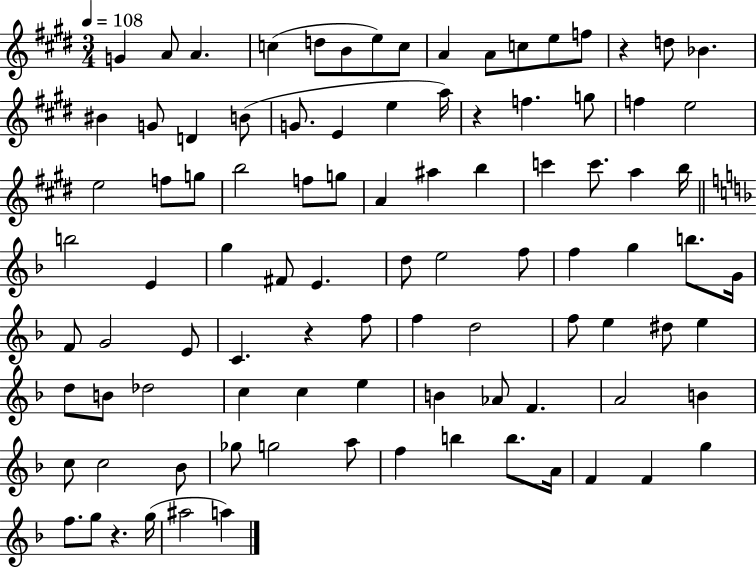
X:1
T:
M:3/4
L:1/8
Q:1/4=108
K:E
=G2 A A3 | (=c2 =d B e) =c | A2 A =c e =f | z2 =d _B3 |
^B2 =G =D2 (=B | =G3/2 E2 e2 a/2) | z2 =f3 =g | =f2 e4 |
e4 =f =g | b4 =f =g | A2 ^a2 b2 | =c'2 =c'3/2 a2 b/2 ||
K:F
=b4 E2 | g2 ^F E3 | d e4 f | f2 g2 =b3/2 G/2 |
F G4 E | C3 z2 f | f2 d4 | f e2 ^d e2 |
d =B _d4 | c2 c2 e2 | =B2 _A F3 | A4 =B2 |
c c4 B | _g =g4 a | f2 =b2 =b3/2 A/2 | F2 F2 g2 |
f3/2 g z3 (g/2 | ^a4 =a2) |]